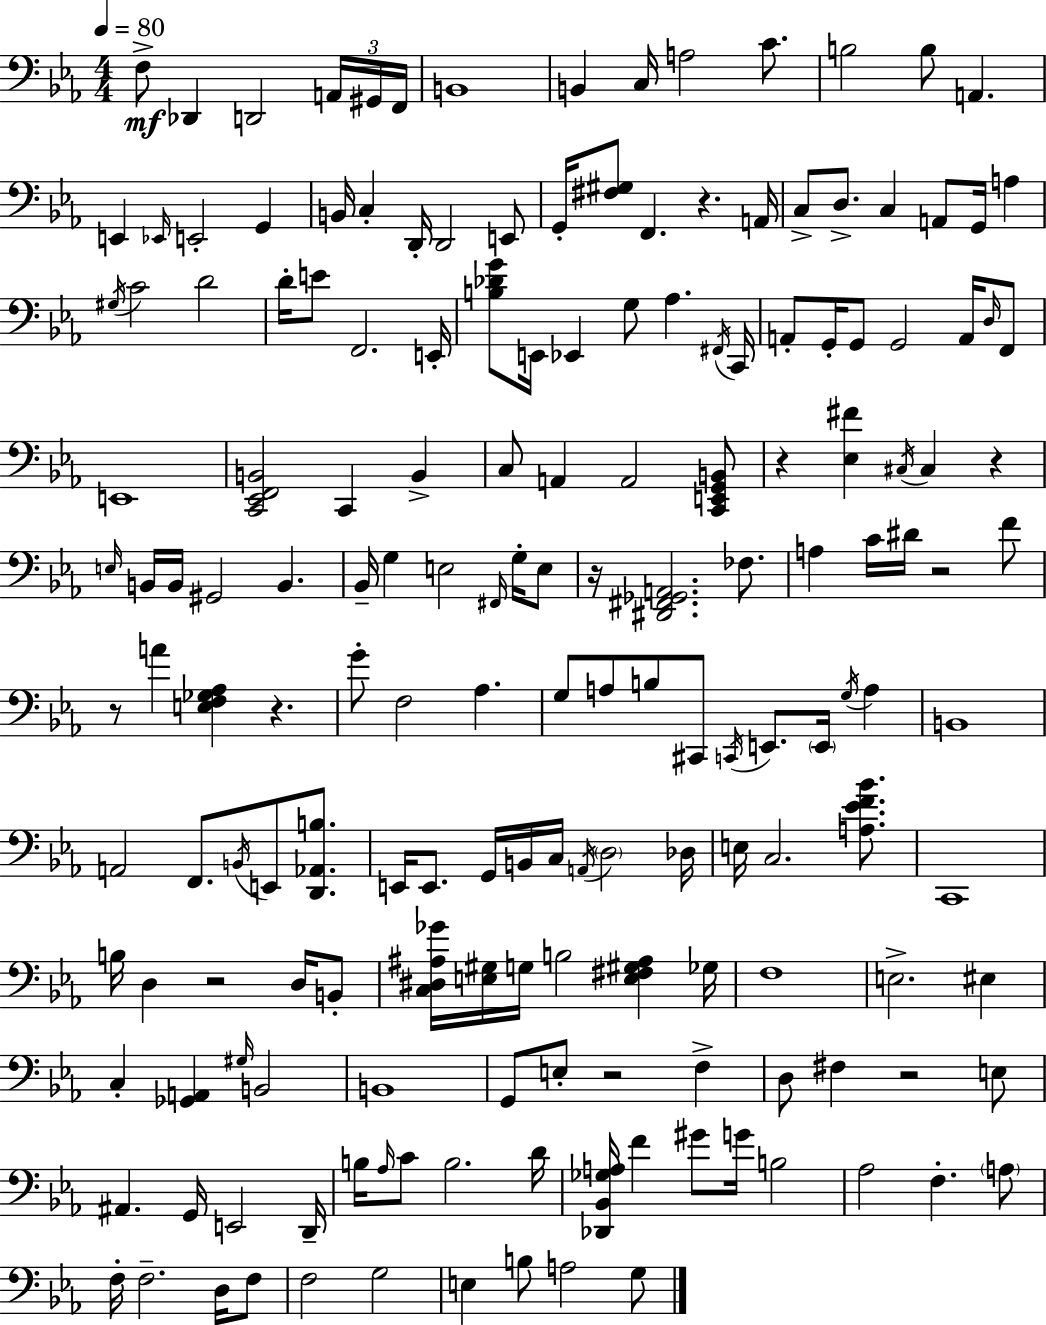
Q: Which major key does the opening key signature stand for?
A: Eb major